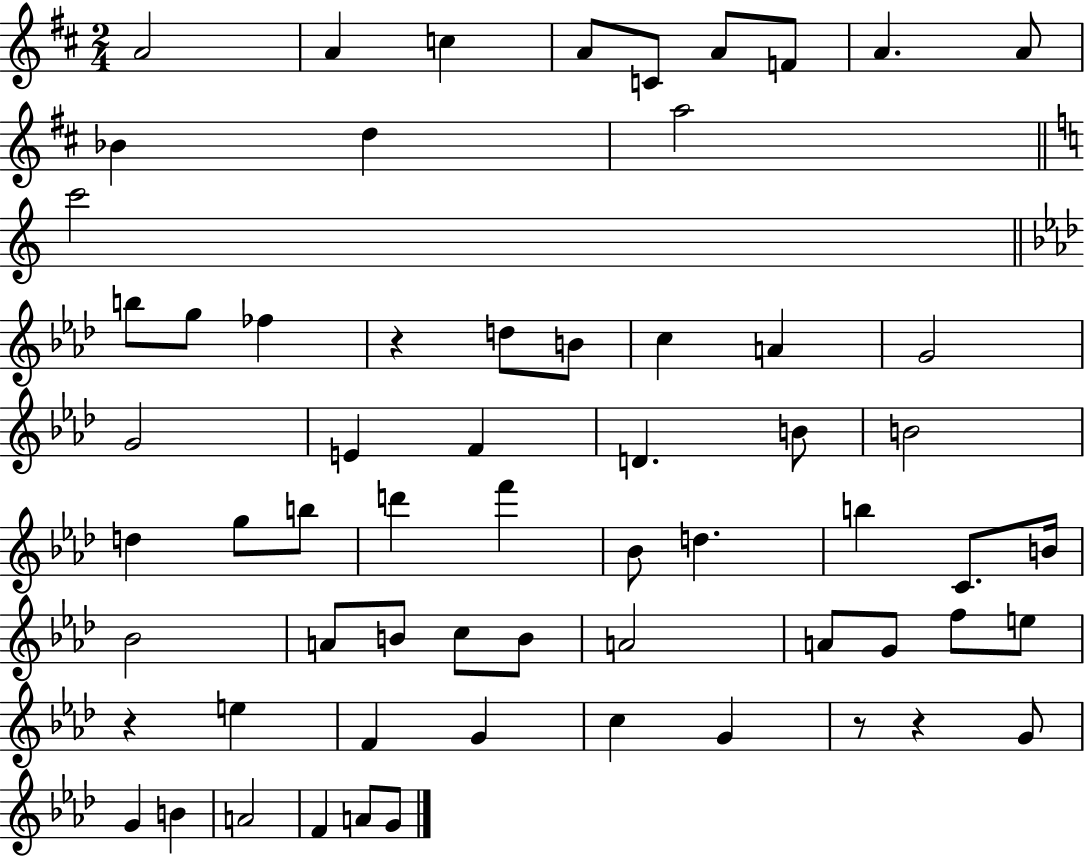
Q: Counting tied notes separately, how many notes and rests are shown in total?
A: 63